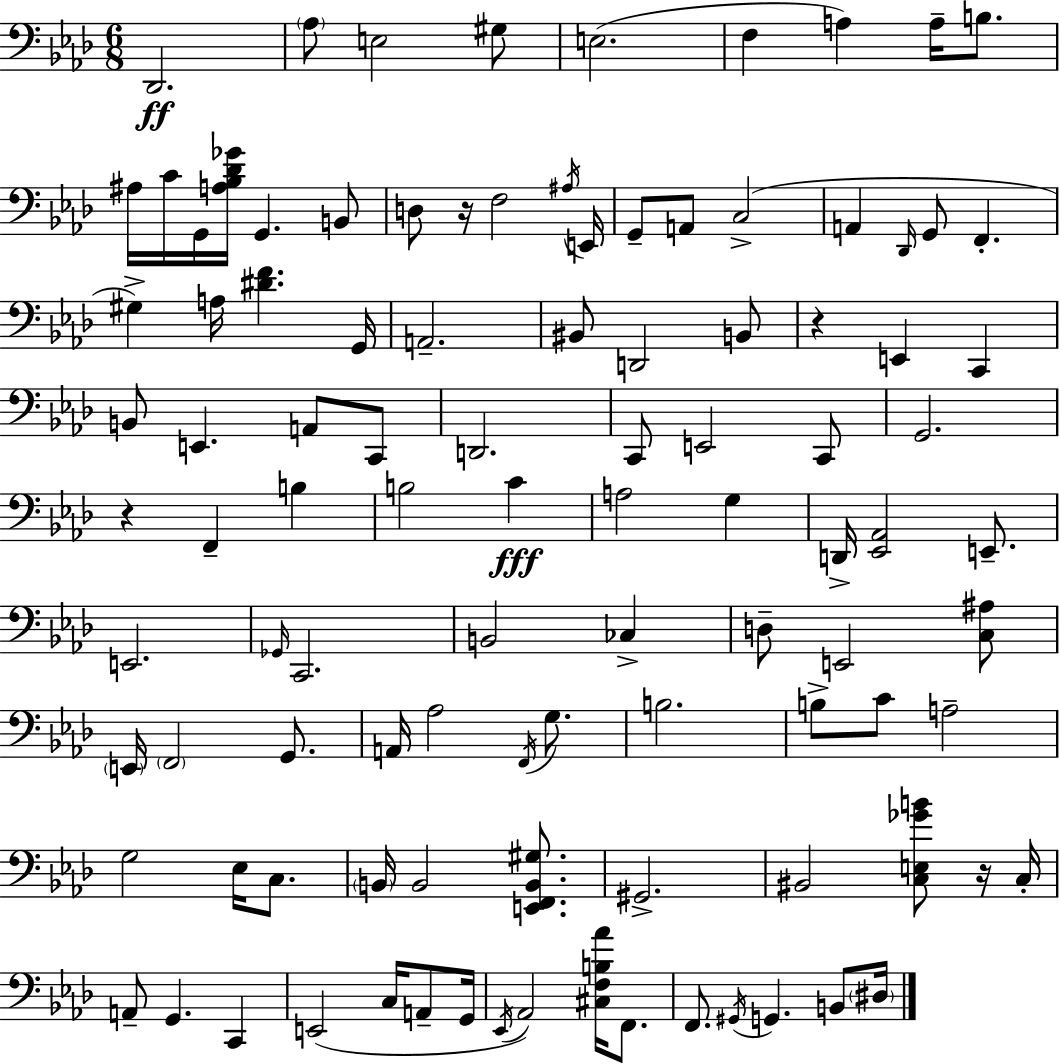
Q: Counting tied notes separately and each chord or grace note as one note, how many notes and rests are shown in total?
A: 103